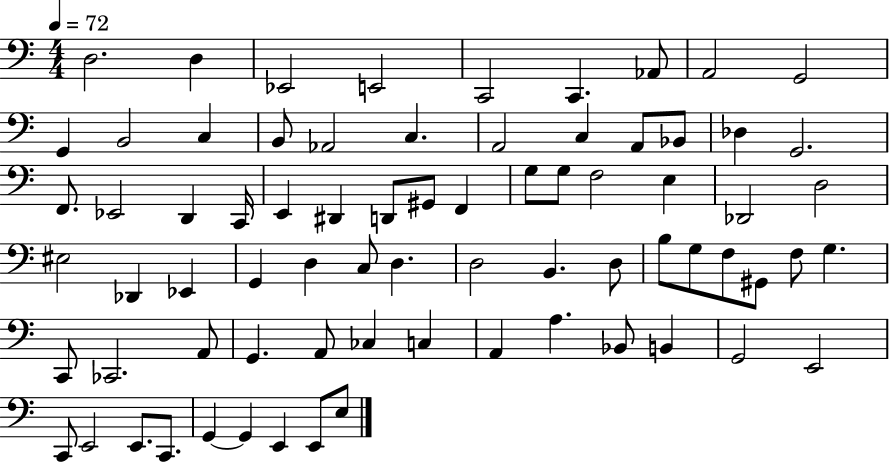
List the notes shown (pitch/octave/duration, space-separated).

D3/h. D3/q Eb2/h E2/h C2/h C2/q. Ab2/e A2/h G2/h G2/q B2/h C3/q B2/e Ab2/h C3/q. A2/h C3/q A2/e Bb2/e Db3/q G2/h. F2/e. Eb2/h D2/q C2/s E2/q D#2/q D2/e G#2/e F2/q G3/e G3/e F3/h E3/q Db2/h D3/h E#3/h Db2/q Eb2/q G2/q D3/q C3/e D3/q. D3/h B2/q. D3/e B3/e G3/e F3/e G#2/e F3/e G3/q. C2/e Cb2/h. A2/e G2/q. A2/e Cb3/q C3/q A2/q A3/q. Bb2/e B2/q G2/h E2/h C2/e E2/h E2/e. C2/e. G2/q G2/q E2/q E2/e E3/e